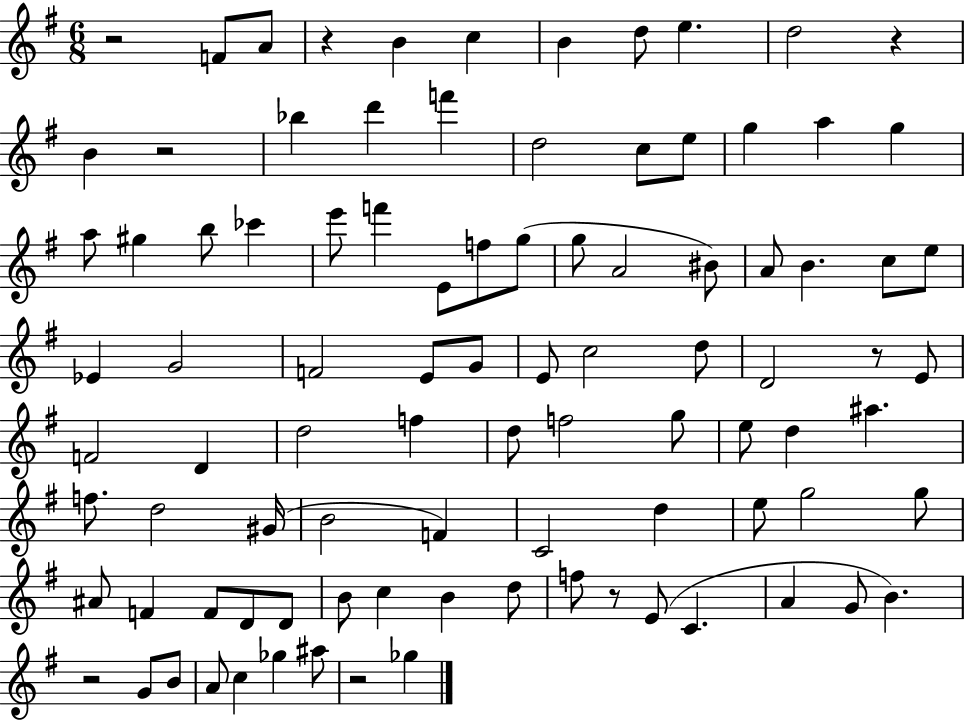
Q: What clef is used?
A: treble